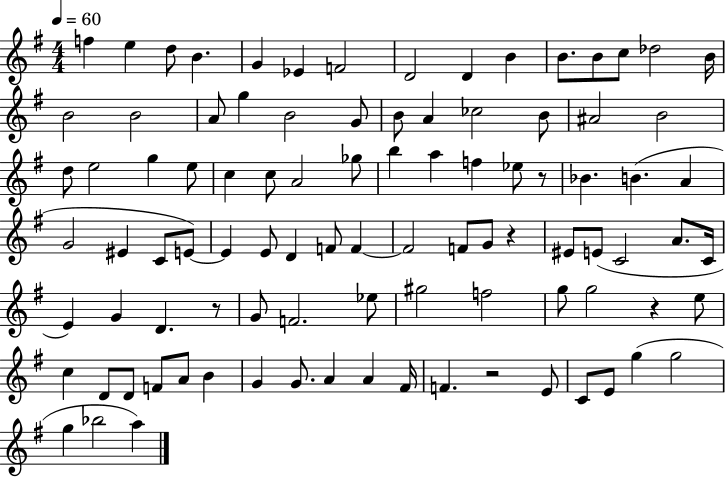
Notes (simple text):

F5/q E5/q D5/e B4/q. G4/q Eb4/q F4/h D4/h D4/q B4/q B4/e. B4/e C5/e Db5/h B4/s B4/h B4/h A4/e G5/q B4/h G4/e B4/e A4/q Cb5/h B4/e A#4/h B4/h D5/e E5/h G5/q E5/e C5/q C5/e A4/h Gb5/e B5/q A5/q F5/q Eb5/e R/e Bb4/q. B4/q. A4/q G4/h E#4/q C4/e E4/e E4/q E4/e D4/q F4/e F4/q F4/h F4/e G4/e R/q E#4/e E4/e C4/h A4/e. C4/s E4/q G4/q D4/q. R/e G4/e F4/h. Eb5/e G#5/h F5/h G5/e G5/h R/q E5/e C5/q D4/e D4/e F4/e A4/e B4/q G4/q G4/e. A4/q A4/q F#4/s F4/q. R/h E4/e C4/e E4/e G5/q G5/h G5/q Bb5/h A5/q